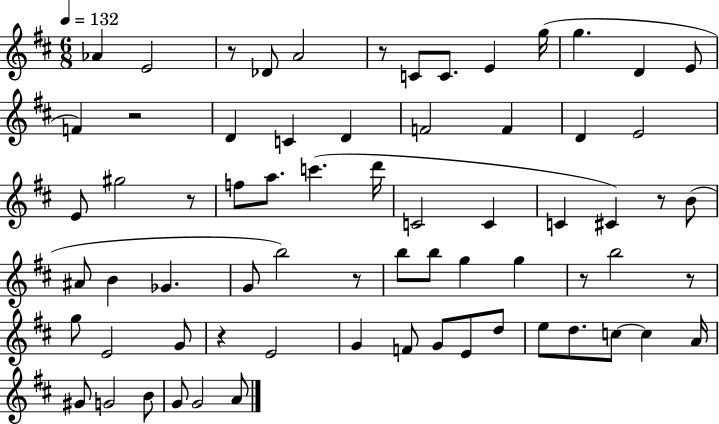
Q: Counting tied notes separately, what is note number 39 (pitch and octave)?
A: G5